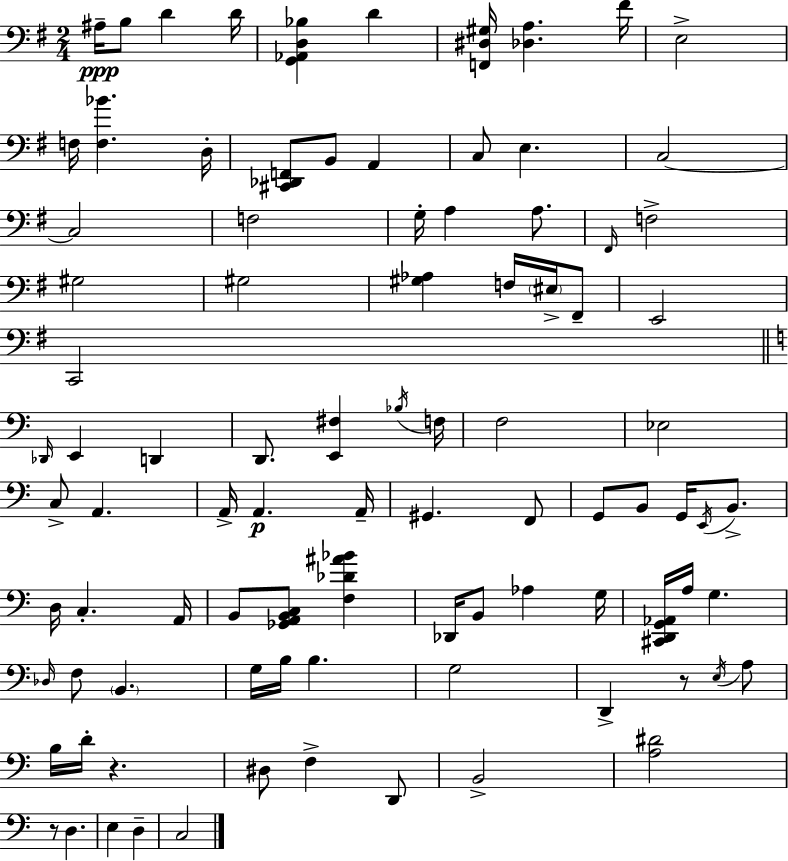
{
  \clef bass
  \numericTimeSignature
  \time 2/4
  \key g \major
  ais16--\ppp b8 d'4 d'16 | <g, aes, d bes>4 d'4 | <f, dis gis>16 <des a>4. fis'16 | e2-> | \break f16 <f bes'>4. d16-. | <cis, des, f,>8 b,8 a,4 | c8 e4. | c2~ | \break c2 | f2 | g16-. a4 a8. | \grace { fis,16 } f2-> | \break gis2 | gis2 | <gis aes>4 f16 \parenthesize eis16-> fis,8-- | e,2 | \break c,2 | \bar "||" \break \key c \major \grace { des,16 } e,4 d,4 | d,8. <e, fis>4 \acciaccatura { bes16 } f16 | f2 | ees2 | \break c8-> a,4. | a,16-> a,4.\p a,16-- | gis,4. f,8 | g,8 b,8 g,16 \acciaccatura { e,16 } b,8.-> | \break d16 c4.-. a,16 | b,8 <ges, a, b, c>8 <f des' ais' bes'>4 | des,16 b,8 aes4 g16 | <cis, d, g, aes,>16 a16 g4. | \break \grace { des16 } f8 \parenthesize b,4. | g16 b16 b4. | g2 | d,4-> r8 \acciaccatura { e16 } a8 | \break b16 d'16-. r4. | dis8 f4-> d,8 | b,2-> | <a dis'>2 | \break r8 d4. | e4 d4-- | c2 | \bar "|."
}